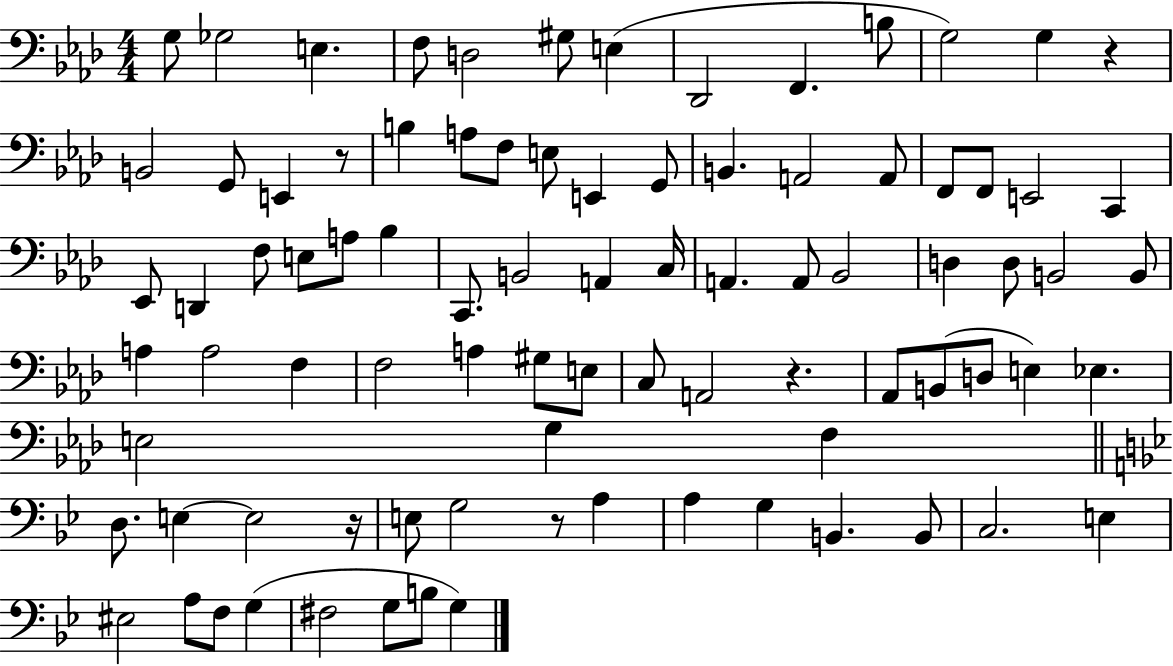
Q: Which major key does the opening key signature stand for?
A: Ab major